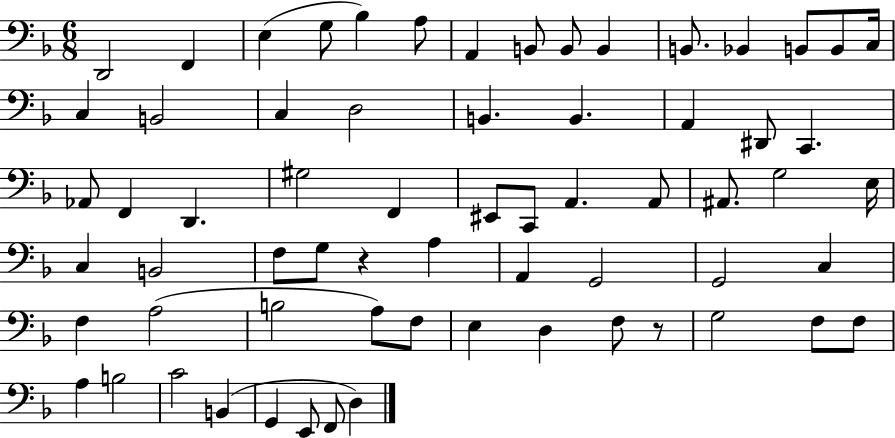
X:1
T:
M:6/8
L:1/8
K:F clef=bass
D,,4 F,,2 | (E,2 G, B,2) A, | A,,2 =B,, =B,, =B,,2 | =B,,3/2 _B,,2 =B,, =B,, C,/2 |
C,2 =B,,4 | C,2 D,4 | =B,,3 =B,,3 | A,,2 ^D,, C,,3 |
_A,, F,,2 D,,3 | ^G,4 F,,2 | ^E,, C,, A,,3 A,, | ^A,,3/2 G,4 E,/2 |
C,2 =B,,4 | F, G, z2 A,2 | A,,2 G,,4 | G,,4 C,2 |
F,2 (A,4 | =B,4 A,) F, | E,2 D,2 F, z | G,4 F, F, |
A,2 =B,4 | C4 (=B,,2 | G,,2 E,, F,, D,2) |]